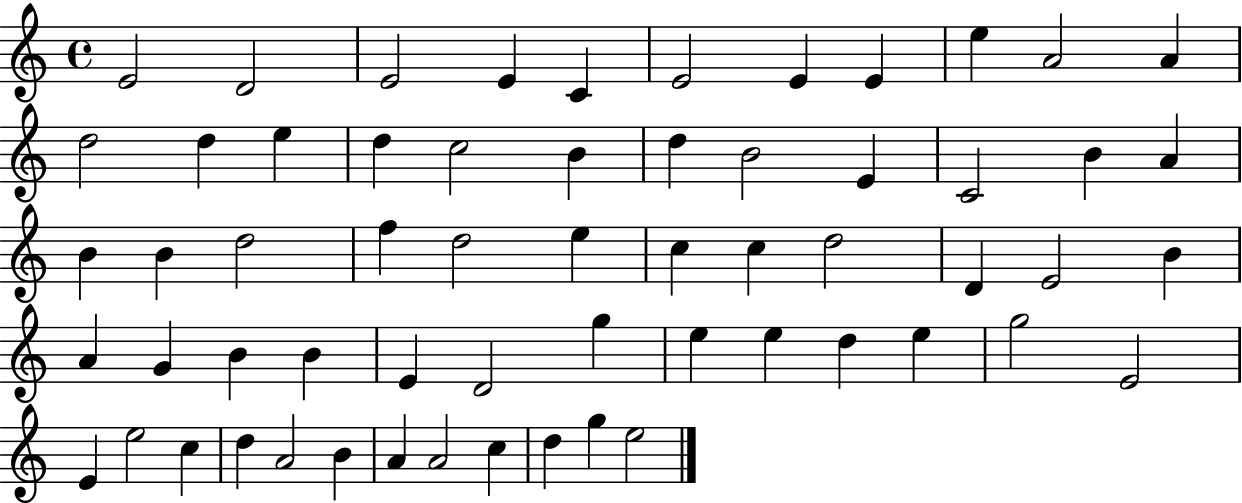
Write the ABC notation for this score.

X:1
T:
M:C
L:1/8
K:C
E4 D4 | E4 E2 C2 | E4 E2 E2 | e2 A4 A2 |
d4 d2 e2 | d2 c4 B2 | d2 B4 E2 | C4 B2 A2 |
B2 B2 d4 | f2 d4 e2 | c2 c2 d4 | D2 E4 B2 |
A2 G2 B2 B2 | E2 D4 g2 | e2 e2 d2 e2 | g4 E4 |
E2 e4 c2 | d2 A4 B2 | A2 A4 c2 | d2 g2 e4 |]